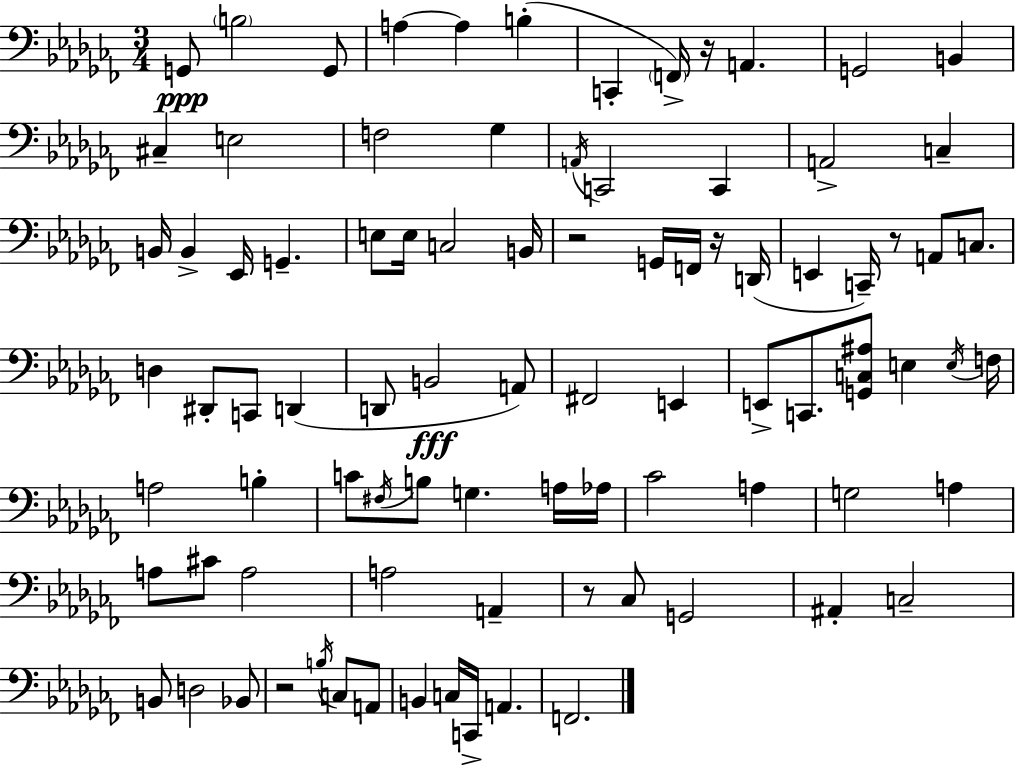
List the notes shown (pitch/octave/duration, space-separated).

G2/e B3/h G2/e A3/q A3/q B3/q C2/q F2/s R/s A2/q. G2/h B2/q C#3/q E3/h F3/h Gb3/q {A2/s} C2/h C2/q A2/h C3/q B2/s B2/q Eb2/s G2/q. E3/e E3/s C3/h B2/s R/h G2/s F2/s R/s D2/s E2/q C2/s R/e A2/e C3/e. D3/q D#2/e C2/e D2/q D2/e B2/h A2/e F#2/h E2/q E2/e C2/e. [G2,C3,A#3]/e E3/q {E3/s} F3/s A3/h B3/q C4/e {F#3/s} B3/e G3/q. A3/s Ab3/s Cb4/h A3/q G3/h A3/q A3/e C#4/e A3/h A3/h A2/q R/e Cb3/e G2/h A#2/q C3/h B2/e D3/h Bb2/e R/h {B3/s} C3/e A2/e B2/q C3/s C2/s A2/q. F2/h.